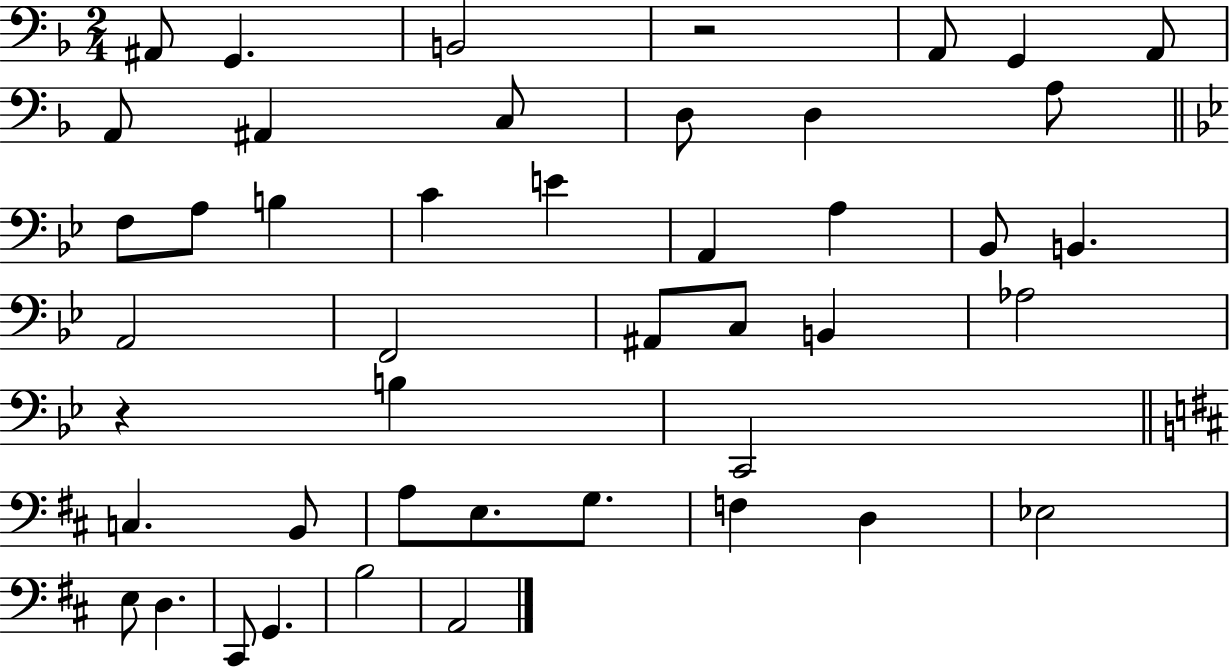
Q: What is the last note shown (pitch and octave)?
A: A2